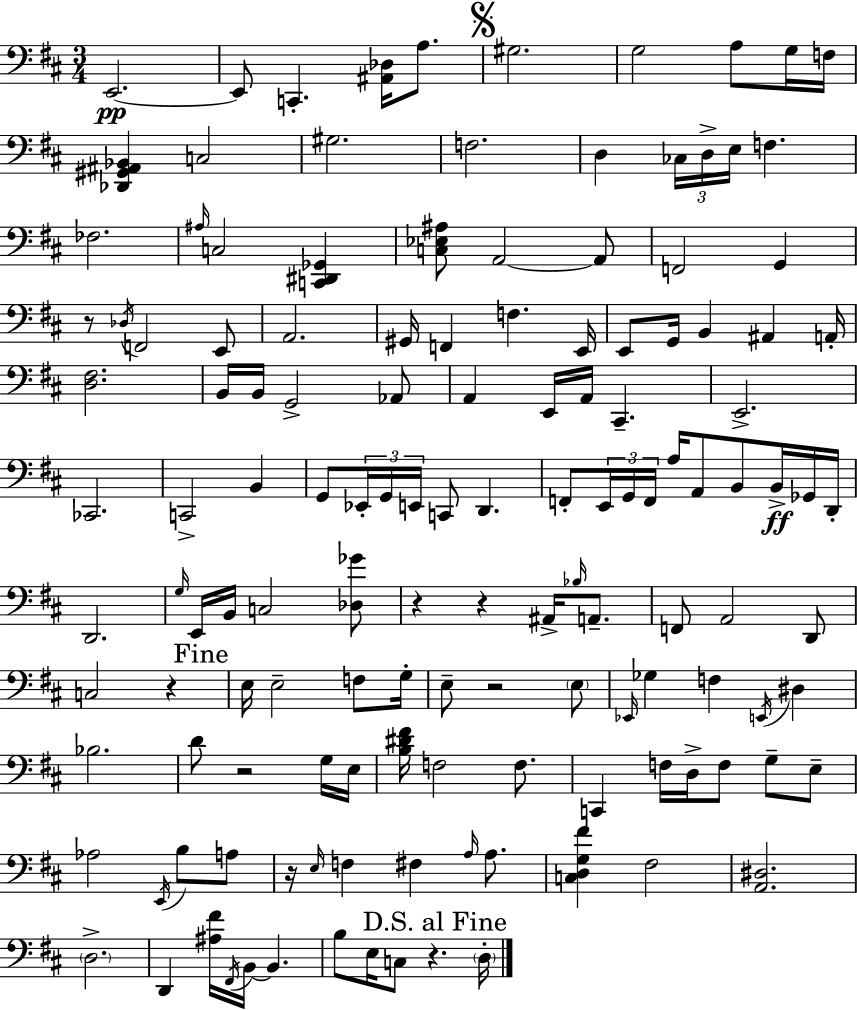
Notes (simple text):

E2/h. E2/e C2/q. [A#2,Db3]/s A3/e. G#3/h. G3/h A3/e G3/s F3/s [Db2,G#2,A#2,Bb2]/q C3/h G#3/h. F3/h. D3/q 3(Cb3/s D3/s E3/s) F3/q. Fb3/h. {A#3/s} C3/h [C2,D#2,Gb2]/q [C3,Eb3,A#3]/e A2/h A2/e F2/h G2/q R/e {Db3/s} F2/h E2/e A2/h. G#2/s F2/q F3/q. E2/s E2/e G2/s B2/q A#2/q A2/s [D3,F#3]/h. B2/s B2/s G2/h Ab2/e A2/q E2/s A2/s C#2/q. E2/h. Cb2/h. C2/h B2/q G2/e 3(Eb2/s G2/s E2/s) C2/e D2/q. F2/e 3(E2/s G2/s F2/s) A3/s A2/e B2/e B2/s Gb2/s D2/s D2/h. {G3/s} E2/s B2/s C3/h [Db3,Gb4]/e R/q R/q A#2/s {Bb3/s} A2/e. F2/e A2/h D2/e C3/h R/q E3/s E3/h F3/e G3/s E3/e R/h E3/e {Eb2/s} Gb3/q F3/q {E2/s} D#3/q Bb3/h. D4/e R/h G3/s E3/s [B3,D#4,F#4]/s F3/h F3/e. C2/q F3/s D3/s F3/e G3/e E3/e Ab3/h {E2/s} B3/e A3/e R/s {E3/s} F3/q F#3/q {A3/s} A3/e. [C3,D3,G3,F#4]/q F#3/h [A2,D#3]/h. D3/h. D2/q [A#3,F#4]/s {F#2/s} B2/s B2/q. B3/e E3/s C3/e R/q. D3/s